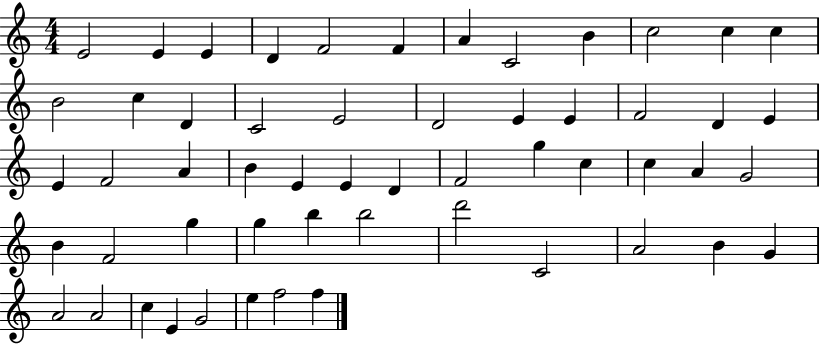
{
  \clef treble
  \numericTimeSignature
  \time 4/4
  \key c \major
  e'2 e'4 e'4 | d'4 f'2 f'4 | a'4 c'2 b'4 | c''2 c''4 c''4 | \break b'2 c''4 d'4 | c'2 e'2 | d'2 e'4 e'4 | f'2 d'4 e'4 | \break e'4 f'2 a'4 | b'4 e'4 e'4 d'4 | f'2 g''4 c''4 | c''4 a'4 g'2 | \break b'4 f'2 g''4 | g''4 b''4 b''2 | d'''2 c'2 | a'2 b'4 g'4 | \break a'2 a'2 | c''4 e'4 g'2 | e''4 f''2 f''4 | \bar "|."
}